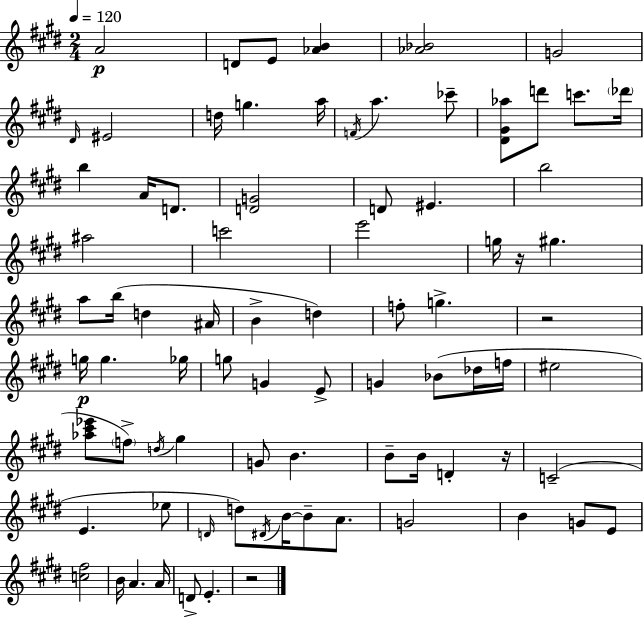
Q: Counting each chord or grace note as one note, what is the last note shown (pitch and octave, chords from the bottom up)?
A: E4